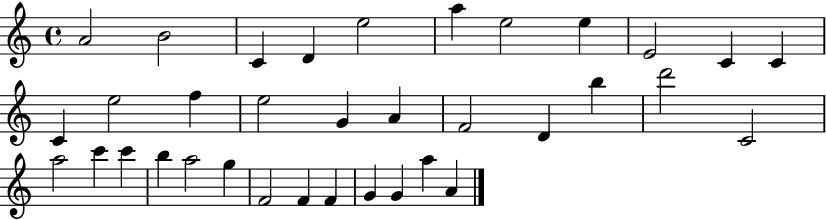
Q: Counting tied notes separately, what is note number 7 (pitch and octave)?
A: E5